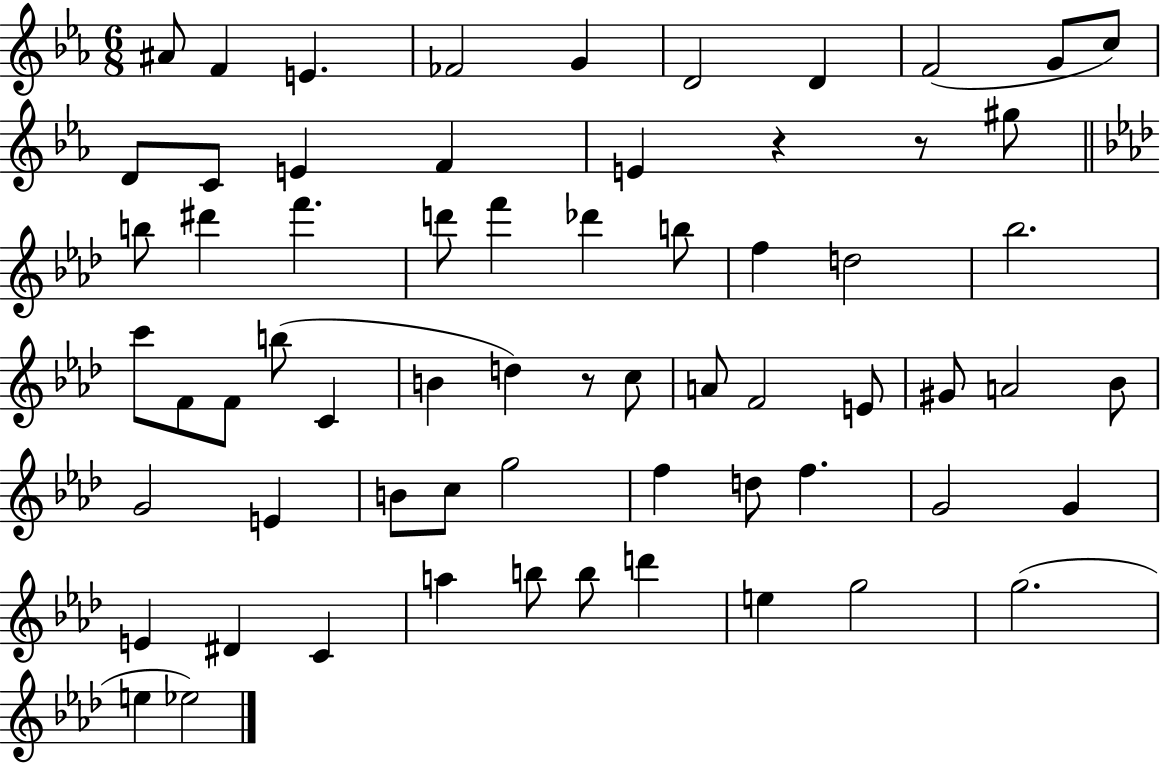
A#4/e F4/q E4/q. Fb4/h G4/q D4/h D4/q F4/h G4/e C5/e D4/e C4/e E4/q F4/q E4/q R/q R/e G#5/e B5/e D#6/q F6/q. D6/e F6/q Db6/q B5/e F5/q D5/h Bb5/h. C6/e F4/e F4/e B5/e C4/q B4/q D5/q R/e C5/e A4/e F4/h E4/e G#4/e A4/h Bb4/e G4/h E4/q B4/e C5/e G5/h F5/q D5/e F5/q. G4/h G4/q E4/q D#4/q C4/q A5/q B5/e B5/e D6/q E5/q G5/h G5/h. E5/q Eb5/h